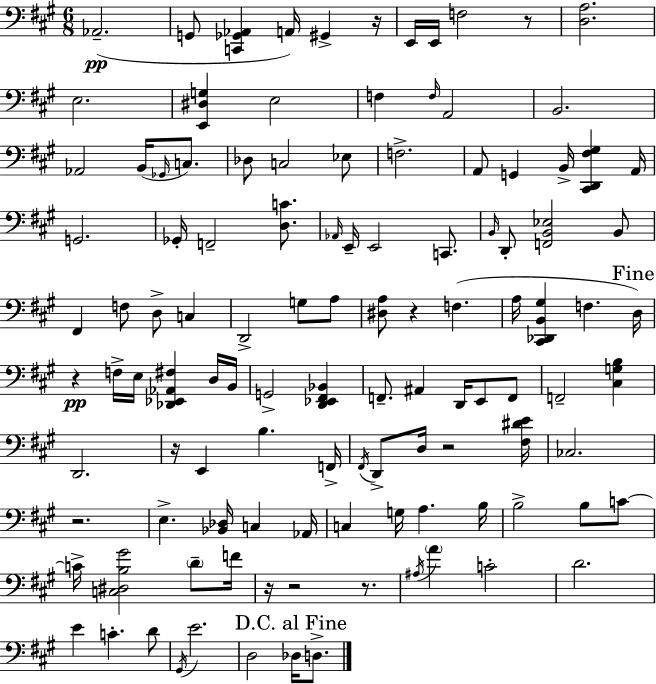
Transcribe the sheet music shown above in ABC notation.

X:1
T:
M:6/8
L:1/8
K:A clef=bass
(!pp!!tenuto!_A,,6 | =G,, [=C,,_G,,_A,,]2 =A,,/2) !accent!^G,,2 z/2 | E,,/2 E,,/2 =F,4 z | [D,A,]6 |
E,6 | [E,,^D,=G,]2 E,4 | =F,2 {=F,/2} A,,4 | B,,6 |
_A,,4 (B,,/2 {_G,,/2} =C,3/2) | _D, =C,4 _E, | !accent!=F,6 | A,, =G,,2 !accent!B,,/2 [C,,D,,F,^G,]2 A,,/2 |
=G,,6 | ._G,,/2 !tenuto!=F,,4 [D,=C]3/2 | {_A,,/2} !tenuto!E,,/2 E,,4 =C,,3/2 | {B,,/2} .D,, [=F,,B,,_E,]4 B,, |
F,,2 =F, !accent!D, =C,2 | !accent!D,,4 =G, A, | [^D,A,] z2 (=F,3 | A,/2 [C,,_D,,B,,G,]2 =F,3 =D,/2) "^Fine"|
!pp!z2 !accent!=F,/2 E,/2 [_D,,_E,,_A,,^F,]2 =D,/2 B,,/2 | !accent!=G,,4 [D,,_E,,F,,_B,,]2 | !tenuto!=F,,3/2 ^A,,2 D,,/2 E,, =F,, | !tenuto!=F,,4 [C,=G,B,]2 |
D,,6 | z/2 E,,2 B,3 !accent!=F,,/2 | {/F,,/2} !accent!D,, D,/2 z4 [F,^DE]/2 | _C,6 |
z6 | !accent!E,3 [_B,,_D,]/2 =C,2 _A,,/2 | =C,2 =G,/2 A,3 B,/2 | !accent!B,4 B, =C- |
!accent!=C/2 [=C,^D,B,G]4 !tenuto!=D =F/2 | z/2 z4 z3/2 | {/^A,/2} =A2 .=C4 | D6 |
E2 .=C3 D | {/G,,/2} E6 | D,4 _D,/2 !accent!=D,3/2 "^D.C. al Fine"|]